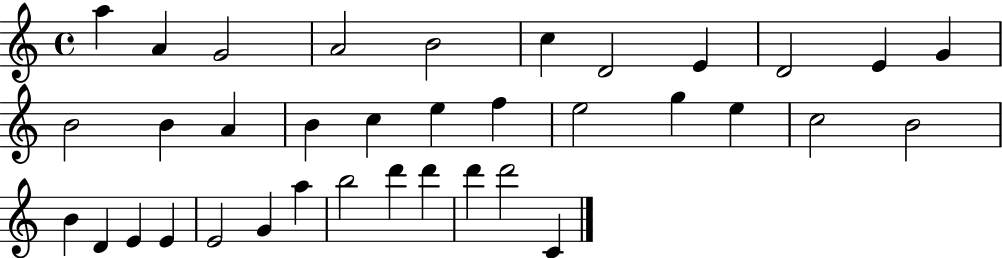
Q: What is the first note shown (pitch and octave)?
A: A5